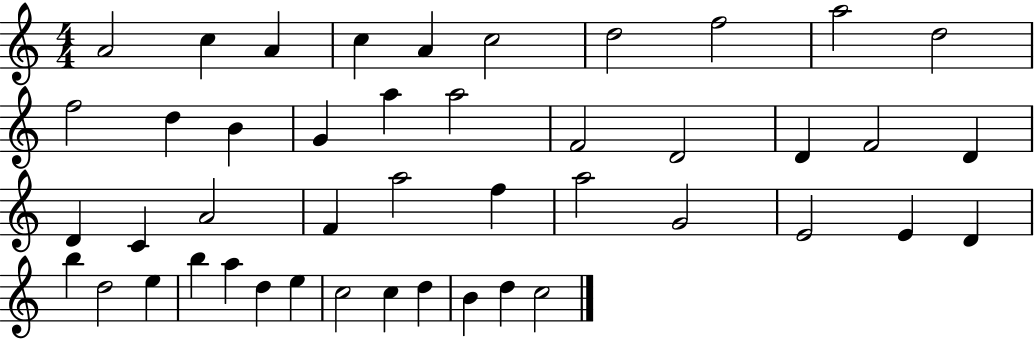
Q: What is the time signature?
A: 4/4